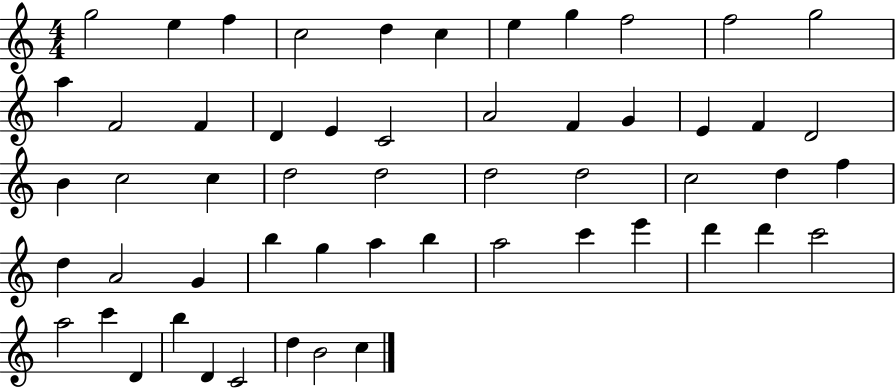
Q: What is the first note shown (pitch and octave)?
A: G5